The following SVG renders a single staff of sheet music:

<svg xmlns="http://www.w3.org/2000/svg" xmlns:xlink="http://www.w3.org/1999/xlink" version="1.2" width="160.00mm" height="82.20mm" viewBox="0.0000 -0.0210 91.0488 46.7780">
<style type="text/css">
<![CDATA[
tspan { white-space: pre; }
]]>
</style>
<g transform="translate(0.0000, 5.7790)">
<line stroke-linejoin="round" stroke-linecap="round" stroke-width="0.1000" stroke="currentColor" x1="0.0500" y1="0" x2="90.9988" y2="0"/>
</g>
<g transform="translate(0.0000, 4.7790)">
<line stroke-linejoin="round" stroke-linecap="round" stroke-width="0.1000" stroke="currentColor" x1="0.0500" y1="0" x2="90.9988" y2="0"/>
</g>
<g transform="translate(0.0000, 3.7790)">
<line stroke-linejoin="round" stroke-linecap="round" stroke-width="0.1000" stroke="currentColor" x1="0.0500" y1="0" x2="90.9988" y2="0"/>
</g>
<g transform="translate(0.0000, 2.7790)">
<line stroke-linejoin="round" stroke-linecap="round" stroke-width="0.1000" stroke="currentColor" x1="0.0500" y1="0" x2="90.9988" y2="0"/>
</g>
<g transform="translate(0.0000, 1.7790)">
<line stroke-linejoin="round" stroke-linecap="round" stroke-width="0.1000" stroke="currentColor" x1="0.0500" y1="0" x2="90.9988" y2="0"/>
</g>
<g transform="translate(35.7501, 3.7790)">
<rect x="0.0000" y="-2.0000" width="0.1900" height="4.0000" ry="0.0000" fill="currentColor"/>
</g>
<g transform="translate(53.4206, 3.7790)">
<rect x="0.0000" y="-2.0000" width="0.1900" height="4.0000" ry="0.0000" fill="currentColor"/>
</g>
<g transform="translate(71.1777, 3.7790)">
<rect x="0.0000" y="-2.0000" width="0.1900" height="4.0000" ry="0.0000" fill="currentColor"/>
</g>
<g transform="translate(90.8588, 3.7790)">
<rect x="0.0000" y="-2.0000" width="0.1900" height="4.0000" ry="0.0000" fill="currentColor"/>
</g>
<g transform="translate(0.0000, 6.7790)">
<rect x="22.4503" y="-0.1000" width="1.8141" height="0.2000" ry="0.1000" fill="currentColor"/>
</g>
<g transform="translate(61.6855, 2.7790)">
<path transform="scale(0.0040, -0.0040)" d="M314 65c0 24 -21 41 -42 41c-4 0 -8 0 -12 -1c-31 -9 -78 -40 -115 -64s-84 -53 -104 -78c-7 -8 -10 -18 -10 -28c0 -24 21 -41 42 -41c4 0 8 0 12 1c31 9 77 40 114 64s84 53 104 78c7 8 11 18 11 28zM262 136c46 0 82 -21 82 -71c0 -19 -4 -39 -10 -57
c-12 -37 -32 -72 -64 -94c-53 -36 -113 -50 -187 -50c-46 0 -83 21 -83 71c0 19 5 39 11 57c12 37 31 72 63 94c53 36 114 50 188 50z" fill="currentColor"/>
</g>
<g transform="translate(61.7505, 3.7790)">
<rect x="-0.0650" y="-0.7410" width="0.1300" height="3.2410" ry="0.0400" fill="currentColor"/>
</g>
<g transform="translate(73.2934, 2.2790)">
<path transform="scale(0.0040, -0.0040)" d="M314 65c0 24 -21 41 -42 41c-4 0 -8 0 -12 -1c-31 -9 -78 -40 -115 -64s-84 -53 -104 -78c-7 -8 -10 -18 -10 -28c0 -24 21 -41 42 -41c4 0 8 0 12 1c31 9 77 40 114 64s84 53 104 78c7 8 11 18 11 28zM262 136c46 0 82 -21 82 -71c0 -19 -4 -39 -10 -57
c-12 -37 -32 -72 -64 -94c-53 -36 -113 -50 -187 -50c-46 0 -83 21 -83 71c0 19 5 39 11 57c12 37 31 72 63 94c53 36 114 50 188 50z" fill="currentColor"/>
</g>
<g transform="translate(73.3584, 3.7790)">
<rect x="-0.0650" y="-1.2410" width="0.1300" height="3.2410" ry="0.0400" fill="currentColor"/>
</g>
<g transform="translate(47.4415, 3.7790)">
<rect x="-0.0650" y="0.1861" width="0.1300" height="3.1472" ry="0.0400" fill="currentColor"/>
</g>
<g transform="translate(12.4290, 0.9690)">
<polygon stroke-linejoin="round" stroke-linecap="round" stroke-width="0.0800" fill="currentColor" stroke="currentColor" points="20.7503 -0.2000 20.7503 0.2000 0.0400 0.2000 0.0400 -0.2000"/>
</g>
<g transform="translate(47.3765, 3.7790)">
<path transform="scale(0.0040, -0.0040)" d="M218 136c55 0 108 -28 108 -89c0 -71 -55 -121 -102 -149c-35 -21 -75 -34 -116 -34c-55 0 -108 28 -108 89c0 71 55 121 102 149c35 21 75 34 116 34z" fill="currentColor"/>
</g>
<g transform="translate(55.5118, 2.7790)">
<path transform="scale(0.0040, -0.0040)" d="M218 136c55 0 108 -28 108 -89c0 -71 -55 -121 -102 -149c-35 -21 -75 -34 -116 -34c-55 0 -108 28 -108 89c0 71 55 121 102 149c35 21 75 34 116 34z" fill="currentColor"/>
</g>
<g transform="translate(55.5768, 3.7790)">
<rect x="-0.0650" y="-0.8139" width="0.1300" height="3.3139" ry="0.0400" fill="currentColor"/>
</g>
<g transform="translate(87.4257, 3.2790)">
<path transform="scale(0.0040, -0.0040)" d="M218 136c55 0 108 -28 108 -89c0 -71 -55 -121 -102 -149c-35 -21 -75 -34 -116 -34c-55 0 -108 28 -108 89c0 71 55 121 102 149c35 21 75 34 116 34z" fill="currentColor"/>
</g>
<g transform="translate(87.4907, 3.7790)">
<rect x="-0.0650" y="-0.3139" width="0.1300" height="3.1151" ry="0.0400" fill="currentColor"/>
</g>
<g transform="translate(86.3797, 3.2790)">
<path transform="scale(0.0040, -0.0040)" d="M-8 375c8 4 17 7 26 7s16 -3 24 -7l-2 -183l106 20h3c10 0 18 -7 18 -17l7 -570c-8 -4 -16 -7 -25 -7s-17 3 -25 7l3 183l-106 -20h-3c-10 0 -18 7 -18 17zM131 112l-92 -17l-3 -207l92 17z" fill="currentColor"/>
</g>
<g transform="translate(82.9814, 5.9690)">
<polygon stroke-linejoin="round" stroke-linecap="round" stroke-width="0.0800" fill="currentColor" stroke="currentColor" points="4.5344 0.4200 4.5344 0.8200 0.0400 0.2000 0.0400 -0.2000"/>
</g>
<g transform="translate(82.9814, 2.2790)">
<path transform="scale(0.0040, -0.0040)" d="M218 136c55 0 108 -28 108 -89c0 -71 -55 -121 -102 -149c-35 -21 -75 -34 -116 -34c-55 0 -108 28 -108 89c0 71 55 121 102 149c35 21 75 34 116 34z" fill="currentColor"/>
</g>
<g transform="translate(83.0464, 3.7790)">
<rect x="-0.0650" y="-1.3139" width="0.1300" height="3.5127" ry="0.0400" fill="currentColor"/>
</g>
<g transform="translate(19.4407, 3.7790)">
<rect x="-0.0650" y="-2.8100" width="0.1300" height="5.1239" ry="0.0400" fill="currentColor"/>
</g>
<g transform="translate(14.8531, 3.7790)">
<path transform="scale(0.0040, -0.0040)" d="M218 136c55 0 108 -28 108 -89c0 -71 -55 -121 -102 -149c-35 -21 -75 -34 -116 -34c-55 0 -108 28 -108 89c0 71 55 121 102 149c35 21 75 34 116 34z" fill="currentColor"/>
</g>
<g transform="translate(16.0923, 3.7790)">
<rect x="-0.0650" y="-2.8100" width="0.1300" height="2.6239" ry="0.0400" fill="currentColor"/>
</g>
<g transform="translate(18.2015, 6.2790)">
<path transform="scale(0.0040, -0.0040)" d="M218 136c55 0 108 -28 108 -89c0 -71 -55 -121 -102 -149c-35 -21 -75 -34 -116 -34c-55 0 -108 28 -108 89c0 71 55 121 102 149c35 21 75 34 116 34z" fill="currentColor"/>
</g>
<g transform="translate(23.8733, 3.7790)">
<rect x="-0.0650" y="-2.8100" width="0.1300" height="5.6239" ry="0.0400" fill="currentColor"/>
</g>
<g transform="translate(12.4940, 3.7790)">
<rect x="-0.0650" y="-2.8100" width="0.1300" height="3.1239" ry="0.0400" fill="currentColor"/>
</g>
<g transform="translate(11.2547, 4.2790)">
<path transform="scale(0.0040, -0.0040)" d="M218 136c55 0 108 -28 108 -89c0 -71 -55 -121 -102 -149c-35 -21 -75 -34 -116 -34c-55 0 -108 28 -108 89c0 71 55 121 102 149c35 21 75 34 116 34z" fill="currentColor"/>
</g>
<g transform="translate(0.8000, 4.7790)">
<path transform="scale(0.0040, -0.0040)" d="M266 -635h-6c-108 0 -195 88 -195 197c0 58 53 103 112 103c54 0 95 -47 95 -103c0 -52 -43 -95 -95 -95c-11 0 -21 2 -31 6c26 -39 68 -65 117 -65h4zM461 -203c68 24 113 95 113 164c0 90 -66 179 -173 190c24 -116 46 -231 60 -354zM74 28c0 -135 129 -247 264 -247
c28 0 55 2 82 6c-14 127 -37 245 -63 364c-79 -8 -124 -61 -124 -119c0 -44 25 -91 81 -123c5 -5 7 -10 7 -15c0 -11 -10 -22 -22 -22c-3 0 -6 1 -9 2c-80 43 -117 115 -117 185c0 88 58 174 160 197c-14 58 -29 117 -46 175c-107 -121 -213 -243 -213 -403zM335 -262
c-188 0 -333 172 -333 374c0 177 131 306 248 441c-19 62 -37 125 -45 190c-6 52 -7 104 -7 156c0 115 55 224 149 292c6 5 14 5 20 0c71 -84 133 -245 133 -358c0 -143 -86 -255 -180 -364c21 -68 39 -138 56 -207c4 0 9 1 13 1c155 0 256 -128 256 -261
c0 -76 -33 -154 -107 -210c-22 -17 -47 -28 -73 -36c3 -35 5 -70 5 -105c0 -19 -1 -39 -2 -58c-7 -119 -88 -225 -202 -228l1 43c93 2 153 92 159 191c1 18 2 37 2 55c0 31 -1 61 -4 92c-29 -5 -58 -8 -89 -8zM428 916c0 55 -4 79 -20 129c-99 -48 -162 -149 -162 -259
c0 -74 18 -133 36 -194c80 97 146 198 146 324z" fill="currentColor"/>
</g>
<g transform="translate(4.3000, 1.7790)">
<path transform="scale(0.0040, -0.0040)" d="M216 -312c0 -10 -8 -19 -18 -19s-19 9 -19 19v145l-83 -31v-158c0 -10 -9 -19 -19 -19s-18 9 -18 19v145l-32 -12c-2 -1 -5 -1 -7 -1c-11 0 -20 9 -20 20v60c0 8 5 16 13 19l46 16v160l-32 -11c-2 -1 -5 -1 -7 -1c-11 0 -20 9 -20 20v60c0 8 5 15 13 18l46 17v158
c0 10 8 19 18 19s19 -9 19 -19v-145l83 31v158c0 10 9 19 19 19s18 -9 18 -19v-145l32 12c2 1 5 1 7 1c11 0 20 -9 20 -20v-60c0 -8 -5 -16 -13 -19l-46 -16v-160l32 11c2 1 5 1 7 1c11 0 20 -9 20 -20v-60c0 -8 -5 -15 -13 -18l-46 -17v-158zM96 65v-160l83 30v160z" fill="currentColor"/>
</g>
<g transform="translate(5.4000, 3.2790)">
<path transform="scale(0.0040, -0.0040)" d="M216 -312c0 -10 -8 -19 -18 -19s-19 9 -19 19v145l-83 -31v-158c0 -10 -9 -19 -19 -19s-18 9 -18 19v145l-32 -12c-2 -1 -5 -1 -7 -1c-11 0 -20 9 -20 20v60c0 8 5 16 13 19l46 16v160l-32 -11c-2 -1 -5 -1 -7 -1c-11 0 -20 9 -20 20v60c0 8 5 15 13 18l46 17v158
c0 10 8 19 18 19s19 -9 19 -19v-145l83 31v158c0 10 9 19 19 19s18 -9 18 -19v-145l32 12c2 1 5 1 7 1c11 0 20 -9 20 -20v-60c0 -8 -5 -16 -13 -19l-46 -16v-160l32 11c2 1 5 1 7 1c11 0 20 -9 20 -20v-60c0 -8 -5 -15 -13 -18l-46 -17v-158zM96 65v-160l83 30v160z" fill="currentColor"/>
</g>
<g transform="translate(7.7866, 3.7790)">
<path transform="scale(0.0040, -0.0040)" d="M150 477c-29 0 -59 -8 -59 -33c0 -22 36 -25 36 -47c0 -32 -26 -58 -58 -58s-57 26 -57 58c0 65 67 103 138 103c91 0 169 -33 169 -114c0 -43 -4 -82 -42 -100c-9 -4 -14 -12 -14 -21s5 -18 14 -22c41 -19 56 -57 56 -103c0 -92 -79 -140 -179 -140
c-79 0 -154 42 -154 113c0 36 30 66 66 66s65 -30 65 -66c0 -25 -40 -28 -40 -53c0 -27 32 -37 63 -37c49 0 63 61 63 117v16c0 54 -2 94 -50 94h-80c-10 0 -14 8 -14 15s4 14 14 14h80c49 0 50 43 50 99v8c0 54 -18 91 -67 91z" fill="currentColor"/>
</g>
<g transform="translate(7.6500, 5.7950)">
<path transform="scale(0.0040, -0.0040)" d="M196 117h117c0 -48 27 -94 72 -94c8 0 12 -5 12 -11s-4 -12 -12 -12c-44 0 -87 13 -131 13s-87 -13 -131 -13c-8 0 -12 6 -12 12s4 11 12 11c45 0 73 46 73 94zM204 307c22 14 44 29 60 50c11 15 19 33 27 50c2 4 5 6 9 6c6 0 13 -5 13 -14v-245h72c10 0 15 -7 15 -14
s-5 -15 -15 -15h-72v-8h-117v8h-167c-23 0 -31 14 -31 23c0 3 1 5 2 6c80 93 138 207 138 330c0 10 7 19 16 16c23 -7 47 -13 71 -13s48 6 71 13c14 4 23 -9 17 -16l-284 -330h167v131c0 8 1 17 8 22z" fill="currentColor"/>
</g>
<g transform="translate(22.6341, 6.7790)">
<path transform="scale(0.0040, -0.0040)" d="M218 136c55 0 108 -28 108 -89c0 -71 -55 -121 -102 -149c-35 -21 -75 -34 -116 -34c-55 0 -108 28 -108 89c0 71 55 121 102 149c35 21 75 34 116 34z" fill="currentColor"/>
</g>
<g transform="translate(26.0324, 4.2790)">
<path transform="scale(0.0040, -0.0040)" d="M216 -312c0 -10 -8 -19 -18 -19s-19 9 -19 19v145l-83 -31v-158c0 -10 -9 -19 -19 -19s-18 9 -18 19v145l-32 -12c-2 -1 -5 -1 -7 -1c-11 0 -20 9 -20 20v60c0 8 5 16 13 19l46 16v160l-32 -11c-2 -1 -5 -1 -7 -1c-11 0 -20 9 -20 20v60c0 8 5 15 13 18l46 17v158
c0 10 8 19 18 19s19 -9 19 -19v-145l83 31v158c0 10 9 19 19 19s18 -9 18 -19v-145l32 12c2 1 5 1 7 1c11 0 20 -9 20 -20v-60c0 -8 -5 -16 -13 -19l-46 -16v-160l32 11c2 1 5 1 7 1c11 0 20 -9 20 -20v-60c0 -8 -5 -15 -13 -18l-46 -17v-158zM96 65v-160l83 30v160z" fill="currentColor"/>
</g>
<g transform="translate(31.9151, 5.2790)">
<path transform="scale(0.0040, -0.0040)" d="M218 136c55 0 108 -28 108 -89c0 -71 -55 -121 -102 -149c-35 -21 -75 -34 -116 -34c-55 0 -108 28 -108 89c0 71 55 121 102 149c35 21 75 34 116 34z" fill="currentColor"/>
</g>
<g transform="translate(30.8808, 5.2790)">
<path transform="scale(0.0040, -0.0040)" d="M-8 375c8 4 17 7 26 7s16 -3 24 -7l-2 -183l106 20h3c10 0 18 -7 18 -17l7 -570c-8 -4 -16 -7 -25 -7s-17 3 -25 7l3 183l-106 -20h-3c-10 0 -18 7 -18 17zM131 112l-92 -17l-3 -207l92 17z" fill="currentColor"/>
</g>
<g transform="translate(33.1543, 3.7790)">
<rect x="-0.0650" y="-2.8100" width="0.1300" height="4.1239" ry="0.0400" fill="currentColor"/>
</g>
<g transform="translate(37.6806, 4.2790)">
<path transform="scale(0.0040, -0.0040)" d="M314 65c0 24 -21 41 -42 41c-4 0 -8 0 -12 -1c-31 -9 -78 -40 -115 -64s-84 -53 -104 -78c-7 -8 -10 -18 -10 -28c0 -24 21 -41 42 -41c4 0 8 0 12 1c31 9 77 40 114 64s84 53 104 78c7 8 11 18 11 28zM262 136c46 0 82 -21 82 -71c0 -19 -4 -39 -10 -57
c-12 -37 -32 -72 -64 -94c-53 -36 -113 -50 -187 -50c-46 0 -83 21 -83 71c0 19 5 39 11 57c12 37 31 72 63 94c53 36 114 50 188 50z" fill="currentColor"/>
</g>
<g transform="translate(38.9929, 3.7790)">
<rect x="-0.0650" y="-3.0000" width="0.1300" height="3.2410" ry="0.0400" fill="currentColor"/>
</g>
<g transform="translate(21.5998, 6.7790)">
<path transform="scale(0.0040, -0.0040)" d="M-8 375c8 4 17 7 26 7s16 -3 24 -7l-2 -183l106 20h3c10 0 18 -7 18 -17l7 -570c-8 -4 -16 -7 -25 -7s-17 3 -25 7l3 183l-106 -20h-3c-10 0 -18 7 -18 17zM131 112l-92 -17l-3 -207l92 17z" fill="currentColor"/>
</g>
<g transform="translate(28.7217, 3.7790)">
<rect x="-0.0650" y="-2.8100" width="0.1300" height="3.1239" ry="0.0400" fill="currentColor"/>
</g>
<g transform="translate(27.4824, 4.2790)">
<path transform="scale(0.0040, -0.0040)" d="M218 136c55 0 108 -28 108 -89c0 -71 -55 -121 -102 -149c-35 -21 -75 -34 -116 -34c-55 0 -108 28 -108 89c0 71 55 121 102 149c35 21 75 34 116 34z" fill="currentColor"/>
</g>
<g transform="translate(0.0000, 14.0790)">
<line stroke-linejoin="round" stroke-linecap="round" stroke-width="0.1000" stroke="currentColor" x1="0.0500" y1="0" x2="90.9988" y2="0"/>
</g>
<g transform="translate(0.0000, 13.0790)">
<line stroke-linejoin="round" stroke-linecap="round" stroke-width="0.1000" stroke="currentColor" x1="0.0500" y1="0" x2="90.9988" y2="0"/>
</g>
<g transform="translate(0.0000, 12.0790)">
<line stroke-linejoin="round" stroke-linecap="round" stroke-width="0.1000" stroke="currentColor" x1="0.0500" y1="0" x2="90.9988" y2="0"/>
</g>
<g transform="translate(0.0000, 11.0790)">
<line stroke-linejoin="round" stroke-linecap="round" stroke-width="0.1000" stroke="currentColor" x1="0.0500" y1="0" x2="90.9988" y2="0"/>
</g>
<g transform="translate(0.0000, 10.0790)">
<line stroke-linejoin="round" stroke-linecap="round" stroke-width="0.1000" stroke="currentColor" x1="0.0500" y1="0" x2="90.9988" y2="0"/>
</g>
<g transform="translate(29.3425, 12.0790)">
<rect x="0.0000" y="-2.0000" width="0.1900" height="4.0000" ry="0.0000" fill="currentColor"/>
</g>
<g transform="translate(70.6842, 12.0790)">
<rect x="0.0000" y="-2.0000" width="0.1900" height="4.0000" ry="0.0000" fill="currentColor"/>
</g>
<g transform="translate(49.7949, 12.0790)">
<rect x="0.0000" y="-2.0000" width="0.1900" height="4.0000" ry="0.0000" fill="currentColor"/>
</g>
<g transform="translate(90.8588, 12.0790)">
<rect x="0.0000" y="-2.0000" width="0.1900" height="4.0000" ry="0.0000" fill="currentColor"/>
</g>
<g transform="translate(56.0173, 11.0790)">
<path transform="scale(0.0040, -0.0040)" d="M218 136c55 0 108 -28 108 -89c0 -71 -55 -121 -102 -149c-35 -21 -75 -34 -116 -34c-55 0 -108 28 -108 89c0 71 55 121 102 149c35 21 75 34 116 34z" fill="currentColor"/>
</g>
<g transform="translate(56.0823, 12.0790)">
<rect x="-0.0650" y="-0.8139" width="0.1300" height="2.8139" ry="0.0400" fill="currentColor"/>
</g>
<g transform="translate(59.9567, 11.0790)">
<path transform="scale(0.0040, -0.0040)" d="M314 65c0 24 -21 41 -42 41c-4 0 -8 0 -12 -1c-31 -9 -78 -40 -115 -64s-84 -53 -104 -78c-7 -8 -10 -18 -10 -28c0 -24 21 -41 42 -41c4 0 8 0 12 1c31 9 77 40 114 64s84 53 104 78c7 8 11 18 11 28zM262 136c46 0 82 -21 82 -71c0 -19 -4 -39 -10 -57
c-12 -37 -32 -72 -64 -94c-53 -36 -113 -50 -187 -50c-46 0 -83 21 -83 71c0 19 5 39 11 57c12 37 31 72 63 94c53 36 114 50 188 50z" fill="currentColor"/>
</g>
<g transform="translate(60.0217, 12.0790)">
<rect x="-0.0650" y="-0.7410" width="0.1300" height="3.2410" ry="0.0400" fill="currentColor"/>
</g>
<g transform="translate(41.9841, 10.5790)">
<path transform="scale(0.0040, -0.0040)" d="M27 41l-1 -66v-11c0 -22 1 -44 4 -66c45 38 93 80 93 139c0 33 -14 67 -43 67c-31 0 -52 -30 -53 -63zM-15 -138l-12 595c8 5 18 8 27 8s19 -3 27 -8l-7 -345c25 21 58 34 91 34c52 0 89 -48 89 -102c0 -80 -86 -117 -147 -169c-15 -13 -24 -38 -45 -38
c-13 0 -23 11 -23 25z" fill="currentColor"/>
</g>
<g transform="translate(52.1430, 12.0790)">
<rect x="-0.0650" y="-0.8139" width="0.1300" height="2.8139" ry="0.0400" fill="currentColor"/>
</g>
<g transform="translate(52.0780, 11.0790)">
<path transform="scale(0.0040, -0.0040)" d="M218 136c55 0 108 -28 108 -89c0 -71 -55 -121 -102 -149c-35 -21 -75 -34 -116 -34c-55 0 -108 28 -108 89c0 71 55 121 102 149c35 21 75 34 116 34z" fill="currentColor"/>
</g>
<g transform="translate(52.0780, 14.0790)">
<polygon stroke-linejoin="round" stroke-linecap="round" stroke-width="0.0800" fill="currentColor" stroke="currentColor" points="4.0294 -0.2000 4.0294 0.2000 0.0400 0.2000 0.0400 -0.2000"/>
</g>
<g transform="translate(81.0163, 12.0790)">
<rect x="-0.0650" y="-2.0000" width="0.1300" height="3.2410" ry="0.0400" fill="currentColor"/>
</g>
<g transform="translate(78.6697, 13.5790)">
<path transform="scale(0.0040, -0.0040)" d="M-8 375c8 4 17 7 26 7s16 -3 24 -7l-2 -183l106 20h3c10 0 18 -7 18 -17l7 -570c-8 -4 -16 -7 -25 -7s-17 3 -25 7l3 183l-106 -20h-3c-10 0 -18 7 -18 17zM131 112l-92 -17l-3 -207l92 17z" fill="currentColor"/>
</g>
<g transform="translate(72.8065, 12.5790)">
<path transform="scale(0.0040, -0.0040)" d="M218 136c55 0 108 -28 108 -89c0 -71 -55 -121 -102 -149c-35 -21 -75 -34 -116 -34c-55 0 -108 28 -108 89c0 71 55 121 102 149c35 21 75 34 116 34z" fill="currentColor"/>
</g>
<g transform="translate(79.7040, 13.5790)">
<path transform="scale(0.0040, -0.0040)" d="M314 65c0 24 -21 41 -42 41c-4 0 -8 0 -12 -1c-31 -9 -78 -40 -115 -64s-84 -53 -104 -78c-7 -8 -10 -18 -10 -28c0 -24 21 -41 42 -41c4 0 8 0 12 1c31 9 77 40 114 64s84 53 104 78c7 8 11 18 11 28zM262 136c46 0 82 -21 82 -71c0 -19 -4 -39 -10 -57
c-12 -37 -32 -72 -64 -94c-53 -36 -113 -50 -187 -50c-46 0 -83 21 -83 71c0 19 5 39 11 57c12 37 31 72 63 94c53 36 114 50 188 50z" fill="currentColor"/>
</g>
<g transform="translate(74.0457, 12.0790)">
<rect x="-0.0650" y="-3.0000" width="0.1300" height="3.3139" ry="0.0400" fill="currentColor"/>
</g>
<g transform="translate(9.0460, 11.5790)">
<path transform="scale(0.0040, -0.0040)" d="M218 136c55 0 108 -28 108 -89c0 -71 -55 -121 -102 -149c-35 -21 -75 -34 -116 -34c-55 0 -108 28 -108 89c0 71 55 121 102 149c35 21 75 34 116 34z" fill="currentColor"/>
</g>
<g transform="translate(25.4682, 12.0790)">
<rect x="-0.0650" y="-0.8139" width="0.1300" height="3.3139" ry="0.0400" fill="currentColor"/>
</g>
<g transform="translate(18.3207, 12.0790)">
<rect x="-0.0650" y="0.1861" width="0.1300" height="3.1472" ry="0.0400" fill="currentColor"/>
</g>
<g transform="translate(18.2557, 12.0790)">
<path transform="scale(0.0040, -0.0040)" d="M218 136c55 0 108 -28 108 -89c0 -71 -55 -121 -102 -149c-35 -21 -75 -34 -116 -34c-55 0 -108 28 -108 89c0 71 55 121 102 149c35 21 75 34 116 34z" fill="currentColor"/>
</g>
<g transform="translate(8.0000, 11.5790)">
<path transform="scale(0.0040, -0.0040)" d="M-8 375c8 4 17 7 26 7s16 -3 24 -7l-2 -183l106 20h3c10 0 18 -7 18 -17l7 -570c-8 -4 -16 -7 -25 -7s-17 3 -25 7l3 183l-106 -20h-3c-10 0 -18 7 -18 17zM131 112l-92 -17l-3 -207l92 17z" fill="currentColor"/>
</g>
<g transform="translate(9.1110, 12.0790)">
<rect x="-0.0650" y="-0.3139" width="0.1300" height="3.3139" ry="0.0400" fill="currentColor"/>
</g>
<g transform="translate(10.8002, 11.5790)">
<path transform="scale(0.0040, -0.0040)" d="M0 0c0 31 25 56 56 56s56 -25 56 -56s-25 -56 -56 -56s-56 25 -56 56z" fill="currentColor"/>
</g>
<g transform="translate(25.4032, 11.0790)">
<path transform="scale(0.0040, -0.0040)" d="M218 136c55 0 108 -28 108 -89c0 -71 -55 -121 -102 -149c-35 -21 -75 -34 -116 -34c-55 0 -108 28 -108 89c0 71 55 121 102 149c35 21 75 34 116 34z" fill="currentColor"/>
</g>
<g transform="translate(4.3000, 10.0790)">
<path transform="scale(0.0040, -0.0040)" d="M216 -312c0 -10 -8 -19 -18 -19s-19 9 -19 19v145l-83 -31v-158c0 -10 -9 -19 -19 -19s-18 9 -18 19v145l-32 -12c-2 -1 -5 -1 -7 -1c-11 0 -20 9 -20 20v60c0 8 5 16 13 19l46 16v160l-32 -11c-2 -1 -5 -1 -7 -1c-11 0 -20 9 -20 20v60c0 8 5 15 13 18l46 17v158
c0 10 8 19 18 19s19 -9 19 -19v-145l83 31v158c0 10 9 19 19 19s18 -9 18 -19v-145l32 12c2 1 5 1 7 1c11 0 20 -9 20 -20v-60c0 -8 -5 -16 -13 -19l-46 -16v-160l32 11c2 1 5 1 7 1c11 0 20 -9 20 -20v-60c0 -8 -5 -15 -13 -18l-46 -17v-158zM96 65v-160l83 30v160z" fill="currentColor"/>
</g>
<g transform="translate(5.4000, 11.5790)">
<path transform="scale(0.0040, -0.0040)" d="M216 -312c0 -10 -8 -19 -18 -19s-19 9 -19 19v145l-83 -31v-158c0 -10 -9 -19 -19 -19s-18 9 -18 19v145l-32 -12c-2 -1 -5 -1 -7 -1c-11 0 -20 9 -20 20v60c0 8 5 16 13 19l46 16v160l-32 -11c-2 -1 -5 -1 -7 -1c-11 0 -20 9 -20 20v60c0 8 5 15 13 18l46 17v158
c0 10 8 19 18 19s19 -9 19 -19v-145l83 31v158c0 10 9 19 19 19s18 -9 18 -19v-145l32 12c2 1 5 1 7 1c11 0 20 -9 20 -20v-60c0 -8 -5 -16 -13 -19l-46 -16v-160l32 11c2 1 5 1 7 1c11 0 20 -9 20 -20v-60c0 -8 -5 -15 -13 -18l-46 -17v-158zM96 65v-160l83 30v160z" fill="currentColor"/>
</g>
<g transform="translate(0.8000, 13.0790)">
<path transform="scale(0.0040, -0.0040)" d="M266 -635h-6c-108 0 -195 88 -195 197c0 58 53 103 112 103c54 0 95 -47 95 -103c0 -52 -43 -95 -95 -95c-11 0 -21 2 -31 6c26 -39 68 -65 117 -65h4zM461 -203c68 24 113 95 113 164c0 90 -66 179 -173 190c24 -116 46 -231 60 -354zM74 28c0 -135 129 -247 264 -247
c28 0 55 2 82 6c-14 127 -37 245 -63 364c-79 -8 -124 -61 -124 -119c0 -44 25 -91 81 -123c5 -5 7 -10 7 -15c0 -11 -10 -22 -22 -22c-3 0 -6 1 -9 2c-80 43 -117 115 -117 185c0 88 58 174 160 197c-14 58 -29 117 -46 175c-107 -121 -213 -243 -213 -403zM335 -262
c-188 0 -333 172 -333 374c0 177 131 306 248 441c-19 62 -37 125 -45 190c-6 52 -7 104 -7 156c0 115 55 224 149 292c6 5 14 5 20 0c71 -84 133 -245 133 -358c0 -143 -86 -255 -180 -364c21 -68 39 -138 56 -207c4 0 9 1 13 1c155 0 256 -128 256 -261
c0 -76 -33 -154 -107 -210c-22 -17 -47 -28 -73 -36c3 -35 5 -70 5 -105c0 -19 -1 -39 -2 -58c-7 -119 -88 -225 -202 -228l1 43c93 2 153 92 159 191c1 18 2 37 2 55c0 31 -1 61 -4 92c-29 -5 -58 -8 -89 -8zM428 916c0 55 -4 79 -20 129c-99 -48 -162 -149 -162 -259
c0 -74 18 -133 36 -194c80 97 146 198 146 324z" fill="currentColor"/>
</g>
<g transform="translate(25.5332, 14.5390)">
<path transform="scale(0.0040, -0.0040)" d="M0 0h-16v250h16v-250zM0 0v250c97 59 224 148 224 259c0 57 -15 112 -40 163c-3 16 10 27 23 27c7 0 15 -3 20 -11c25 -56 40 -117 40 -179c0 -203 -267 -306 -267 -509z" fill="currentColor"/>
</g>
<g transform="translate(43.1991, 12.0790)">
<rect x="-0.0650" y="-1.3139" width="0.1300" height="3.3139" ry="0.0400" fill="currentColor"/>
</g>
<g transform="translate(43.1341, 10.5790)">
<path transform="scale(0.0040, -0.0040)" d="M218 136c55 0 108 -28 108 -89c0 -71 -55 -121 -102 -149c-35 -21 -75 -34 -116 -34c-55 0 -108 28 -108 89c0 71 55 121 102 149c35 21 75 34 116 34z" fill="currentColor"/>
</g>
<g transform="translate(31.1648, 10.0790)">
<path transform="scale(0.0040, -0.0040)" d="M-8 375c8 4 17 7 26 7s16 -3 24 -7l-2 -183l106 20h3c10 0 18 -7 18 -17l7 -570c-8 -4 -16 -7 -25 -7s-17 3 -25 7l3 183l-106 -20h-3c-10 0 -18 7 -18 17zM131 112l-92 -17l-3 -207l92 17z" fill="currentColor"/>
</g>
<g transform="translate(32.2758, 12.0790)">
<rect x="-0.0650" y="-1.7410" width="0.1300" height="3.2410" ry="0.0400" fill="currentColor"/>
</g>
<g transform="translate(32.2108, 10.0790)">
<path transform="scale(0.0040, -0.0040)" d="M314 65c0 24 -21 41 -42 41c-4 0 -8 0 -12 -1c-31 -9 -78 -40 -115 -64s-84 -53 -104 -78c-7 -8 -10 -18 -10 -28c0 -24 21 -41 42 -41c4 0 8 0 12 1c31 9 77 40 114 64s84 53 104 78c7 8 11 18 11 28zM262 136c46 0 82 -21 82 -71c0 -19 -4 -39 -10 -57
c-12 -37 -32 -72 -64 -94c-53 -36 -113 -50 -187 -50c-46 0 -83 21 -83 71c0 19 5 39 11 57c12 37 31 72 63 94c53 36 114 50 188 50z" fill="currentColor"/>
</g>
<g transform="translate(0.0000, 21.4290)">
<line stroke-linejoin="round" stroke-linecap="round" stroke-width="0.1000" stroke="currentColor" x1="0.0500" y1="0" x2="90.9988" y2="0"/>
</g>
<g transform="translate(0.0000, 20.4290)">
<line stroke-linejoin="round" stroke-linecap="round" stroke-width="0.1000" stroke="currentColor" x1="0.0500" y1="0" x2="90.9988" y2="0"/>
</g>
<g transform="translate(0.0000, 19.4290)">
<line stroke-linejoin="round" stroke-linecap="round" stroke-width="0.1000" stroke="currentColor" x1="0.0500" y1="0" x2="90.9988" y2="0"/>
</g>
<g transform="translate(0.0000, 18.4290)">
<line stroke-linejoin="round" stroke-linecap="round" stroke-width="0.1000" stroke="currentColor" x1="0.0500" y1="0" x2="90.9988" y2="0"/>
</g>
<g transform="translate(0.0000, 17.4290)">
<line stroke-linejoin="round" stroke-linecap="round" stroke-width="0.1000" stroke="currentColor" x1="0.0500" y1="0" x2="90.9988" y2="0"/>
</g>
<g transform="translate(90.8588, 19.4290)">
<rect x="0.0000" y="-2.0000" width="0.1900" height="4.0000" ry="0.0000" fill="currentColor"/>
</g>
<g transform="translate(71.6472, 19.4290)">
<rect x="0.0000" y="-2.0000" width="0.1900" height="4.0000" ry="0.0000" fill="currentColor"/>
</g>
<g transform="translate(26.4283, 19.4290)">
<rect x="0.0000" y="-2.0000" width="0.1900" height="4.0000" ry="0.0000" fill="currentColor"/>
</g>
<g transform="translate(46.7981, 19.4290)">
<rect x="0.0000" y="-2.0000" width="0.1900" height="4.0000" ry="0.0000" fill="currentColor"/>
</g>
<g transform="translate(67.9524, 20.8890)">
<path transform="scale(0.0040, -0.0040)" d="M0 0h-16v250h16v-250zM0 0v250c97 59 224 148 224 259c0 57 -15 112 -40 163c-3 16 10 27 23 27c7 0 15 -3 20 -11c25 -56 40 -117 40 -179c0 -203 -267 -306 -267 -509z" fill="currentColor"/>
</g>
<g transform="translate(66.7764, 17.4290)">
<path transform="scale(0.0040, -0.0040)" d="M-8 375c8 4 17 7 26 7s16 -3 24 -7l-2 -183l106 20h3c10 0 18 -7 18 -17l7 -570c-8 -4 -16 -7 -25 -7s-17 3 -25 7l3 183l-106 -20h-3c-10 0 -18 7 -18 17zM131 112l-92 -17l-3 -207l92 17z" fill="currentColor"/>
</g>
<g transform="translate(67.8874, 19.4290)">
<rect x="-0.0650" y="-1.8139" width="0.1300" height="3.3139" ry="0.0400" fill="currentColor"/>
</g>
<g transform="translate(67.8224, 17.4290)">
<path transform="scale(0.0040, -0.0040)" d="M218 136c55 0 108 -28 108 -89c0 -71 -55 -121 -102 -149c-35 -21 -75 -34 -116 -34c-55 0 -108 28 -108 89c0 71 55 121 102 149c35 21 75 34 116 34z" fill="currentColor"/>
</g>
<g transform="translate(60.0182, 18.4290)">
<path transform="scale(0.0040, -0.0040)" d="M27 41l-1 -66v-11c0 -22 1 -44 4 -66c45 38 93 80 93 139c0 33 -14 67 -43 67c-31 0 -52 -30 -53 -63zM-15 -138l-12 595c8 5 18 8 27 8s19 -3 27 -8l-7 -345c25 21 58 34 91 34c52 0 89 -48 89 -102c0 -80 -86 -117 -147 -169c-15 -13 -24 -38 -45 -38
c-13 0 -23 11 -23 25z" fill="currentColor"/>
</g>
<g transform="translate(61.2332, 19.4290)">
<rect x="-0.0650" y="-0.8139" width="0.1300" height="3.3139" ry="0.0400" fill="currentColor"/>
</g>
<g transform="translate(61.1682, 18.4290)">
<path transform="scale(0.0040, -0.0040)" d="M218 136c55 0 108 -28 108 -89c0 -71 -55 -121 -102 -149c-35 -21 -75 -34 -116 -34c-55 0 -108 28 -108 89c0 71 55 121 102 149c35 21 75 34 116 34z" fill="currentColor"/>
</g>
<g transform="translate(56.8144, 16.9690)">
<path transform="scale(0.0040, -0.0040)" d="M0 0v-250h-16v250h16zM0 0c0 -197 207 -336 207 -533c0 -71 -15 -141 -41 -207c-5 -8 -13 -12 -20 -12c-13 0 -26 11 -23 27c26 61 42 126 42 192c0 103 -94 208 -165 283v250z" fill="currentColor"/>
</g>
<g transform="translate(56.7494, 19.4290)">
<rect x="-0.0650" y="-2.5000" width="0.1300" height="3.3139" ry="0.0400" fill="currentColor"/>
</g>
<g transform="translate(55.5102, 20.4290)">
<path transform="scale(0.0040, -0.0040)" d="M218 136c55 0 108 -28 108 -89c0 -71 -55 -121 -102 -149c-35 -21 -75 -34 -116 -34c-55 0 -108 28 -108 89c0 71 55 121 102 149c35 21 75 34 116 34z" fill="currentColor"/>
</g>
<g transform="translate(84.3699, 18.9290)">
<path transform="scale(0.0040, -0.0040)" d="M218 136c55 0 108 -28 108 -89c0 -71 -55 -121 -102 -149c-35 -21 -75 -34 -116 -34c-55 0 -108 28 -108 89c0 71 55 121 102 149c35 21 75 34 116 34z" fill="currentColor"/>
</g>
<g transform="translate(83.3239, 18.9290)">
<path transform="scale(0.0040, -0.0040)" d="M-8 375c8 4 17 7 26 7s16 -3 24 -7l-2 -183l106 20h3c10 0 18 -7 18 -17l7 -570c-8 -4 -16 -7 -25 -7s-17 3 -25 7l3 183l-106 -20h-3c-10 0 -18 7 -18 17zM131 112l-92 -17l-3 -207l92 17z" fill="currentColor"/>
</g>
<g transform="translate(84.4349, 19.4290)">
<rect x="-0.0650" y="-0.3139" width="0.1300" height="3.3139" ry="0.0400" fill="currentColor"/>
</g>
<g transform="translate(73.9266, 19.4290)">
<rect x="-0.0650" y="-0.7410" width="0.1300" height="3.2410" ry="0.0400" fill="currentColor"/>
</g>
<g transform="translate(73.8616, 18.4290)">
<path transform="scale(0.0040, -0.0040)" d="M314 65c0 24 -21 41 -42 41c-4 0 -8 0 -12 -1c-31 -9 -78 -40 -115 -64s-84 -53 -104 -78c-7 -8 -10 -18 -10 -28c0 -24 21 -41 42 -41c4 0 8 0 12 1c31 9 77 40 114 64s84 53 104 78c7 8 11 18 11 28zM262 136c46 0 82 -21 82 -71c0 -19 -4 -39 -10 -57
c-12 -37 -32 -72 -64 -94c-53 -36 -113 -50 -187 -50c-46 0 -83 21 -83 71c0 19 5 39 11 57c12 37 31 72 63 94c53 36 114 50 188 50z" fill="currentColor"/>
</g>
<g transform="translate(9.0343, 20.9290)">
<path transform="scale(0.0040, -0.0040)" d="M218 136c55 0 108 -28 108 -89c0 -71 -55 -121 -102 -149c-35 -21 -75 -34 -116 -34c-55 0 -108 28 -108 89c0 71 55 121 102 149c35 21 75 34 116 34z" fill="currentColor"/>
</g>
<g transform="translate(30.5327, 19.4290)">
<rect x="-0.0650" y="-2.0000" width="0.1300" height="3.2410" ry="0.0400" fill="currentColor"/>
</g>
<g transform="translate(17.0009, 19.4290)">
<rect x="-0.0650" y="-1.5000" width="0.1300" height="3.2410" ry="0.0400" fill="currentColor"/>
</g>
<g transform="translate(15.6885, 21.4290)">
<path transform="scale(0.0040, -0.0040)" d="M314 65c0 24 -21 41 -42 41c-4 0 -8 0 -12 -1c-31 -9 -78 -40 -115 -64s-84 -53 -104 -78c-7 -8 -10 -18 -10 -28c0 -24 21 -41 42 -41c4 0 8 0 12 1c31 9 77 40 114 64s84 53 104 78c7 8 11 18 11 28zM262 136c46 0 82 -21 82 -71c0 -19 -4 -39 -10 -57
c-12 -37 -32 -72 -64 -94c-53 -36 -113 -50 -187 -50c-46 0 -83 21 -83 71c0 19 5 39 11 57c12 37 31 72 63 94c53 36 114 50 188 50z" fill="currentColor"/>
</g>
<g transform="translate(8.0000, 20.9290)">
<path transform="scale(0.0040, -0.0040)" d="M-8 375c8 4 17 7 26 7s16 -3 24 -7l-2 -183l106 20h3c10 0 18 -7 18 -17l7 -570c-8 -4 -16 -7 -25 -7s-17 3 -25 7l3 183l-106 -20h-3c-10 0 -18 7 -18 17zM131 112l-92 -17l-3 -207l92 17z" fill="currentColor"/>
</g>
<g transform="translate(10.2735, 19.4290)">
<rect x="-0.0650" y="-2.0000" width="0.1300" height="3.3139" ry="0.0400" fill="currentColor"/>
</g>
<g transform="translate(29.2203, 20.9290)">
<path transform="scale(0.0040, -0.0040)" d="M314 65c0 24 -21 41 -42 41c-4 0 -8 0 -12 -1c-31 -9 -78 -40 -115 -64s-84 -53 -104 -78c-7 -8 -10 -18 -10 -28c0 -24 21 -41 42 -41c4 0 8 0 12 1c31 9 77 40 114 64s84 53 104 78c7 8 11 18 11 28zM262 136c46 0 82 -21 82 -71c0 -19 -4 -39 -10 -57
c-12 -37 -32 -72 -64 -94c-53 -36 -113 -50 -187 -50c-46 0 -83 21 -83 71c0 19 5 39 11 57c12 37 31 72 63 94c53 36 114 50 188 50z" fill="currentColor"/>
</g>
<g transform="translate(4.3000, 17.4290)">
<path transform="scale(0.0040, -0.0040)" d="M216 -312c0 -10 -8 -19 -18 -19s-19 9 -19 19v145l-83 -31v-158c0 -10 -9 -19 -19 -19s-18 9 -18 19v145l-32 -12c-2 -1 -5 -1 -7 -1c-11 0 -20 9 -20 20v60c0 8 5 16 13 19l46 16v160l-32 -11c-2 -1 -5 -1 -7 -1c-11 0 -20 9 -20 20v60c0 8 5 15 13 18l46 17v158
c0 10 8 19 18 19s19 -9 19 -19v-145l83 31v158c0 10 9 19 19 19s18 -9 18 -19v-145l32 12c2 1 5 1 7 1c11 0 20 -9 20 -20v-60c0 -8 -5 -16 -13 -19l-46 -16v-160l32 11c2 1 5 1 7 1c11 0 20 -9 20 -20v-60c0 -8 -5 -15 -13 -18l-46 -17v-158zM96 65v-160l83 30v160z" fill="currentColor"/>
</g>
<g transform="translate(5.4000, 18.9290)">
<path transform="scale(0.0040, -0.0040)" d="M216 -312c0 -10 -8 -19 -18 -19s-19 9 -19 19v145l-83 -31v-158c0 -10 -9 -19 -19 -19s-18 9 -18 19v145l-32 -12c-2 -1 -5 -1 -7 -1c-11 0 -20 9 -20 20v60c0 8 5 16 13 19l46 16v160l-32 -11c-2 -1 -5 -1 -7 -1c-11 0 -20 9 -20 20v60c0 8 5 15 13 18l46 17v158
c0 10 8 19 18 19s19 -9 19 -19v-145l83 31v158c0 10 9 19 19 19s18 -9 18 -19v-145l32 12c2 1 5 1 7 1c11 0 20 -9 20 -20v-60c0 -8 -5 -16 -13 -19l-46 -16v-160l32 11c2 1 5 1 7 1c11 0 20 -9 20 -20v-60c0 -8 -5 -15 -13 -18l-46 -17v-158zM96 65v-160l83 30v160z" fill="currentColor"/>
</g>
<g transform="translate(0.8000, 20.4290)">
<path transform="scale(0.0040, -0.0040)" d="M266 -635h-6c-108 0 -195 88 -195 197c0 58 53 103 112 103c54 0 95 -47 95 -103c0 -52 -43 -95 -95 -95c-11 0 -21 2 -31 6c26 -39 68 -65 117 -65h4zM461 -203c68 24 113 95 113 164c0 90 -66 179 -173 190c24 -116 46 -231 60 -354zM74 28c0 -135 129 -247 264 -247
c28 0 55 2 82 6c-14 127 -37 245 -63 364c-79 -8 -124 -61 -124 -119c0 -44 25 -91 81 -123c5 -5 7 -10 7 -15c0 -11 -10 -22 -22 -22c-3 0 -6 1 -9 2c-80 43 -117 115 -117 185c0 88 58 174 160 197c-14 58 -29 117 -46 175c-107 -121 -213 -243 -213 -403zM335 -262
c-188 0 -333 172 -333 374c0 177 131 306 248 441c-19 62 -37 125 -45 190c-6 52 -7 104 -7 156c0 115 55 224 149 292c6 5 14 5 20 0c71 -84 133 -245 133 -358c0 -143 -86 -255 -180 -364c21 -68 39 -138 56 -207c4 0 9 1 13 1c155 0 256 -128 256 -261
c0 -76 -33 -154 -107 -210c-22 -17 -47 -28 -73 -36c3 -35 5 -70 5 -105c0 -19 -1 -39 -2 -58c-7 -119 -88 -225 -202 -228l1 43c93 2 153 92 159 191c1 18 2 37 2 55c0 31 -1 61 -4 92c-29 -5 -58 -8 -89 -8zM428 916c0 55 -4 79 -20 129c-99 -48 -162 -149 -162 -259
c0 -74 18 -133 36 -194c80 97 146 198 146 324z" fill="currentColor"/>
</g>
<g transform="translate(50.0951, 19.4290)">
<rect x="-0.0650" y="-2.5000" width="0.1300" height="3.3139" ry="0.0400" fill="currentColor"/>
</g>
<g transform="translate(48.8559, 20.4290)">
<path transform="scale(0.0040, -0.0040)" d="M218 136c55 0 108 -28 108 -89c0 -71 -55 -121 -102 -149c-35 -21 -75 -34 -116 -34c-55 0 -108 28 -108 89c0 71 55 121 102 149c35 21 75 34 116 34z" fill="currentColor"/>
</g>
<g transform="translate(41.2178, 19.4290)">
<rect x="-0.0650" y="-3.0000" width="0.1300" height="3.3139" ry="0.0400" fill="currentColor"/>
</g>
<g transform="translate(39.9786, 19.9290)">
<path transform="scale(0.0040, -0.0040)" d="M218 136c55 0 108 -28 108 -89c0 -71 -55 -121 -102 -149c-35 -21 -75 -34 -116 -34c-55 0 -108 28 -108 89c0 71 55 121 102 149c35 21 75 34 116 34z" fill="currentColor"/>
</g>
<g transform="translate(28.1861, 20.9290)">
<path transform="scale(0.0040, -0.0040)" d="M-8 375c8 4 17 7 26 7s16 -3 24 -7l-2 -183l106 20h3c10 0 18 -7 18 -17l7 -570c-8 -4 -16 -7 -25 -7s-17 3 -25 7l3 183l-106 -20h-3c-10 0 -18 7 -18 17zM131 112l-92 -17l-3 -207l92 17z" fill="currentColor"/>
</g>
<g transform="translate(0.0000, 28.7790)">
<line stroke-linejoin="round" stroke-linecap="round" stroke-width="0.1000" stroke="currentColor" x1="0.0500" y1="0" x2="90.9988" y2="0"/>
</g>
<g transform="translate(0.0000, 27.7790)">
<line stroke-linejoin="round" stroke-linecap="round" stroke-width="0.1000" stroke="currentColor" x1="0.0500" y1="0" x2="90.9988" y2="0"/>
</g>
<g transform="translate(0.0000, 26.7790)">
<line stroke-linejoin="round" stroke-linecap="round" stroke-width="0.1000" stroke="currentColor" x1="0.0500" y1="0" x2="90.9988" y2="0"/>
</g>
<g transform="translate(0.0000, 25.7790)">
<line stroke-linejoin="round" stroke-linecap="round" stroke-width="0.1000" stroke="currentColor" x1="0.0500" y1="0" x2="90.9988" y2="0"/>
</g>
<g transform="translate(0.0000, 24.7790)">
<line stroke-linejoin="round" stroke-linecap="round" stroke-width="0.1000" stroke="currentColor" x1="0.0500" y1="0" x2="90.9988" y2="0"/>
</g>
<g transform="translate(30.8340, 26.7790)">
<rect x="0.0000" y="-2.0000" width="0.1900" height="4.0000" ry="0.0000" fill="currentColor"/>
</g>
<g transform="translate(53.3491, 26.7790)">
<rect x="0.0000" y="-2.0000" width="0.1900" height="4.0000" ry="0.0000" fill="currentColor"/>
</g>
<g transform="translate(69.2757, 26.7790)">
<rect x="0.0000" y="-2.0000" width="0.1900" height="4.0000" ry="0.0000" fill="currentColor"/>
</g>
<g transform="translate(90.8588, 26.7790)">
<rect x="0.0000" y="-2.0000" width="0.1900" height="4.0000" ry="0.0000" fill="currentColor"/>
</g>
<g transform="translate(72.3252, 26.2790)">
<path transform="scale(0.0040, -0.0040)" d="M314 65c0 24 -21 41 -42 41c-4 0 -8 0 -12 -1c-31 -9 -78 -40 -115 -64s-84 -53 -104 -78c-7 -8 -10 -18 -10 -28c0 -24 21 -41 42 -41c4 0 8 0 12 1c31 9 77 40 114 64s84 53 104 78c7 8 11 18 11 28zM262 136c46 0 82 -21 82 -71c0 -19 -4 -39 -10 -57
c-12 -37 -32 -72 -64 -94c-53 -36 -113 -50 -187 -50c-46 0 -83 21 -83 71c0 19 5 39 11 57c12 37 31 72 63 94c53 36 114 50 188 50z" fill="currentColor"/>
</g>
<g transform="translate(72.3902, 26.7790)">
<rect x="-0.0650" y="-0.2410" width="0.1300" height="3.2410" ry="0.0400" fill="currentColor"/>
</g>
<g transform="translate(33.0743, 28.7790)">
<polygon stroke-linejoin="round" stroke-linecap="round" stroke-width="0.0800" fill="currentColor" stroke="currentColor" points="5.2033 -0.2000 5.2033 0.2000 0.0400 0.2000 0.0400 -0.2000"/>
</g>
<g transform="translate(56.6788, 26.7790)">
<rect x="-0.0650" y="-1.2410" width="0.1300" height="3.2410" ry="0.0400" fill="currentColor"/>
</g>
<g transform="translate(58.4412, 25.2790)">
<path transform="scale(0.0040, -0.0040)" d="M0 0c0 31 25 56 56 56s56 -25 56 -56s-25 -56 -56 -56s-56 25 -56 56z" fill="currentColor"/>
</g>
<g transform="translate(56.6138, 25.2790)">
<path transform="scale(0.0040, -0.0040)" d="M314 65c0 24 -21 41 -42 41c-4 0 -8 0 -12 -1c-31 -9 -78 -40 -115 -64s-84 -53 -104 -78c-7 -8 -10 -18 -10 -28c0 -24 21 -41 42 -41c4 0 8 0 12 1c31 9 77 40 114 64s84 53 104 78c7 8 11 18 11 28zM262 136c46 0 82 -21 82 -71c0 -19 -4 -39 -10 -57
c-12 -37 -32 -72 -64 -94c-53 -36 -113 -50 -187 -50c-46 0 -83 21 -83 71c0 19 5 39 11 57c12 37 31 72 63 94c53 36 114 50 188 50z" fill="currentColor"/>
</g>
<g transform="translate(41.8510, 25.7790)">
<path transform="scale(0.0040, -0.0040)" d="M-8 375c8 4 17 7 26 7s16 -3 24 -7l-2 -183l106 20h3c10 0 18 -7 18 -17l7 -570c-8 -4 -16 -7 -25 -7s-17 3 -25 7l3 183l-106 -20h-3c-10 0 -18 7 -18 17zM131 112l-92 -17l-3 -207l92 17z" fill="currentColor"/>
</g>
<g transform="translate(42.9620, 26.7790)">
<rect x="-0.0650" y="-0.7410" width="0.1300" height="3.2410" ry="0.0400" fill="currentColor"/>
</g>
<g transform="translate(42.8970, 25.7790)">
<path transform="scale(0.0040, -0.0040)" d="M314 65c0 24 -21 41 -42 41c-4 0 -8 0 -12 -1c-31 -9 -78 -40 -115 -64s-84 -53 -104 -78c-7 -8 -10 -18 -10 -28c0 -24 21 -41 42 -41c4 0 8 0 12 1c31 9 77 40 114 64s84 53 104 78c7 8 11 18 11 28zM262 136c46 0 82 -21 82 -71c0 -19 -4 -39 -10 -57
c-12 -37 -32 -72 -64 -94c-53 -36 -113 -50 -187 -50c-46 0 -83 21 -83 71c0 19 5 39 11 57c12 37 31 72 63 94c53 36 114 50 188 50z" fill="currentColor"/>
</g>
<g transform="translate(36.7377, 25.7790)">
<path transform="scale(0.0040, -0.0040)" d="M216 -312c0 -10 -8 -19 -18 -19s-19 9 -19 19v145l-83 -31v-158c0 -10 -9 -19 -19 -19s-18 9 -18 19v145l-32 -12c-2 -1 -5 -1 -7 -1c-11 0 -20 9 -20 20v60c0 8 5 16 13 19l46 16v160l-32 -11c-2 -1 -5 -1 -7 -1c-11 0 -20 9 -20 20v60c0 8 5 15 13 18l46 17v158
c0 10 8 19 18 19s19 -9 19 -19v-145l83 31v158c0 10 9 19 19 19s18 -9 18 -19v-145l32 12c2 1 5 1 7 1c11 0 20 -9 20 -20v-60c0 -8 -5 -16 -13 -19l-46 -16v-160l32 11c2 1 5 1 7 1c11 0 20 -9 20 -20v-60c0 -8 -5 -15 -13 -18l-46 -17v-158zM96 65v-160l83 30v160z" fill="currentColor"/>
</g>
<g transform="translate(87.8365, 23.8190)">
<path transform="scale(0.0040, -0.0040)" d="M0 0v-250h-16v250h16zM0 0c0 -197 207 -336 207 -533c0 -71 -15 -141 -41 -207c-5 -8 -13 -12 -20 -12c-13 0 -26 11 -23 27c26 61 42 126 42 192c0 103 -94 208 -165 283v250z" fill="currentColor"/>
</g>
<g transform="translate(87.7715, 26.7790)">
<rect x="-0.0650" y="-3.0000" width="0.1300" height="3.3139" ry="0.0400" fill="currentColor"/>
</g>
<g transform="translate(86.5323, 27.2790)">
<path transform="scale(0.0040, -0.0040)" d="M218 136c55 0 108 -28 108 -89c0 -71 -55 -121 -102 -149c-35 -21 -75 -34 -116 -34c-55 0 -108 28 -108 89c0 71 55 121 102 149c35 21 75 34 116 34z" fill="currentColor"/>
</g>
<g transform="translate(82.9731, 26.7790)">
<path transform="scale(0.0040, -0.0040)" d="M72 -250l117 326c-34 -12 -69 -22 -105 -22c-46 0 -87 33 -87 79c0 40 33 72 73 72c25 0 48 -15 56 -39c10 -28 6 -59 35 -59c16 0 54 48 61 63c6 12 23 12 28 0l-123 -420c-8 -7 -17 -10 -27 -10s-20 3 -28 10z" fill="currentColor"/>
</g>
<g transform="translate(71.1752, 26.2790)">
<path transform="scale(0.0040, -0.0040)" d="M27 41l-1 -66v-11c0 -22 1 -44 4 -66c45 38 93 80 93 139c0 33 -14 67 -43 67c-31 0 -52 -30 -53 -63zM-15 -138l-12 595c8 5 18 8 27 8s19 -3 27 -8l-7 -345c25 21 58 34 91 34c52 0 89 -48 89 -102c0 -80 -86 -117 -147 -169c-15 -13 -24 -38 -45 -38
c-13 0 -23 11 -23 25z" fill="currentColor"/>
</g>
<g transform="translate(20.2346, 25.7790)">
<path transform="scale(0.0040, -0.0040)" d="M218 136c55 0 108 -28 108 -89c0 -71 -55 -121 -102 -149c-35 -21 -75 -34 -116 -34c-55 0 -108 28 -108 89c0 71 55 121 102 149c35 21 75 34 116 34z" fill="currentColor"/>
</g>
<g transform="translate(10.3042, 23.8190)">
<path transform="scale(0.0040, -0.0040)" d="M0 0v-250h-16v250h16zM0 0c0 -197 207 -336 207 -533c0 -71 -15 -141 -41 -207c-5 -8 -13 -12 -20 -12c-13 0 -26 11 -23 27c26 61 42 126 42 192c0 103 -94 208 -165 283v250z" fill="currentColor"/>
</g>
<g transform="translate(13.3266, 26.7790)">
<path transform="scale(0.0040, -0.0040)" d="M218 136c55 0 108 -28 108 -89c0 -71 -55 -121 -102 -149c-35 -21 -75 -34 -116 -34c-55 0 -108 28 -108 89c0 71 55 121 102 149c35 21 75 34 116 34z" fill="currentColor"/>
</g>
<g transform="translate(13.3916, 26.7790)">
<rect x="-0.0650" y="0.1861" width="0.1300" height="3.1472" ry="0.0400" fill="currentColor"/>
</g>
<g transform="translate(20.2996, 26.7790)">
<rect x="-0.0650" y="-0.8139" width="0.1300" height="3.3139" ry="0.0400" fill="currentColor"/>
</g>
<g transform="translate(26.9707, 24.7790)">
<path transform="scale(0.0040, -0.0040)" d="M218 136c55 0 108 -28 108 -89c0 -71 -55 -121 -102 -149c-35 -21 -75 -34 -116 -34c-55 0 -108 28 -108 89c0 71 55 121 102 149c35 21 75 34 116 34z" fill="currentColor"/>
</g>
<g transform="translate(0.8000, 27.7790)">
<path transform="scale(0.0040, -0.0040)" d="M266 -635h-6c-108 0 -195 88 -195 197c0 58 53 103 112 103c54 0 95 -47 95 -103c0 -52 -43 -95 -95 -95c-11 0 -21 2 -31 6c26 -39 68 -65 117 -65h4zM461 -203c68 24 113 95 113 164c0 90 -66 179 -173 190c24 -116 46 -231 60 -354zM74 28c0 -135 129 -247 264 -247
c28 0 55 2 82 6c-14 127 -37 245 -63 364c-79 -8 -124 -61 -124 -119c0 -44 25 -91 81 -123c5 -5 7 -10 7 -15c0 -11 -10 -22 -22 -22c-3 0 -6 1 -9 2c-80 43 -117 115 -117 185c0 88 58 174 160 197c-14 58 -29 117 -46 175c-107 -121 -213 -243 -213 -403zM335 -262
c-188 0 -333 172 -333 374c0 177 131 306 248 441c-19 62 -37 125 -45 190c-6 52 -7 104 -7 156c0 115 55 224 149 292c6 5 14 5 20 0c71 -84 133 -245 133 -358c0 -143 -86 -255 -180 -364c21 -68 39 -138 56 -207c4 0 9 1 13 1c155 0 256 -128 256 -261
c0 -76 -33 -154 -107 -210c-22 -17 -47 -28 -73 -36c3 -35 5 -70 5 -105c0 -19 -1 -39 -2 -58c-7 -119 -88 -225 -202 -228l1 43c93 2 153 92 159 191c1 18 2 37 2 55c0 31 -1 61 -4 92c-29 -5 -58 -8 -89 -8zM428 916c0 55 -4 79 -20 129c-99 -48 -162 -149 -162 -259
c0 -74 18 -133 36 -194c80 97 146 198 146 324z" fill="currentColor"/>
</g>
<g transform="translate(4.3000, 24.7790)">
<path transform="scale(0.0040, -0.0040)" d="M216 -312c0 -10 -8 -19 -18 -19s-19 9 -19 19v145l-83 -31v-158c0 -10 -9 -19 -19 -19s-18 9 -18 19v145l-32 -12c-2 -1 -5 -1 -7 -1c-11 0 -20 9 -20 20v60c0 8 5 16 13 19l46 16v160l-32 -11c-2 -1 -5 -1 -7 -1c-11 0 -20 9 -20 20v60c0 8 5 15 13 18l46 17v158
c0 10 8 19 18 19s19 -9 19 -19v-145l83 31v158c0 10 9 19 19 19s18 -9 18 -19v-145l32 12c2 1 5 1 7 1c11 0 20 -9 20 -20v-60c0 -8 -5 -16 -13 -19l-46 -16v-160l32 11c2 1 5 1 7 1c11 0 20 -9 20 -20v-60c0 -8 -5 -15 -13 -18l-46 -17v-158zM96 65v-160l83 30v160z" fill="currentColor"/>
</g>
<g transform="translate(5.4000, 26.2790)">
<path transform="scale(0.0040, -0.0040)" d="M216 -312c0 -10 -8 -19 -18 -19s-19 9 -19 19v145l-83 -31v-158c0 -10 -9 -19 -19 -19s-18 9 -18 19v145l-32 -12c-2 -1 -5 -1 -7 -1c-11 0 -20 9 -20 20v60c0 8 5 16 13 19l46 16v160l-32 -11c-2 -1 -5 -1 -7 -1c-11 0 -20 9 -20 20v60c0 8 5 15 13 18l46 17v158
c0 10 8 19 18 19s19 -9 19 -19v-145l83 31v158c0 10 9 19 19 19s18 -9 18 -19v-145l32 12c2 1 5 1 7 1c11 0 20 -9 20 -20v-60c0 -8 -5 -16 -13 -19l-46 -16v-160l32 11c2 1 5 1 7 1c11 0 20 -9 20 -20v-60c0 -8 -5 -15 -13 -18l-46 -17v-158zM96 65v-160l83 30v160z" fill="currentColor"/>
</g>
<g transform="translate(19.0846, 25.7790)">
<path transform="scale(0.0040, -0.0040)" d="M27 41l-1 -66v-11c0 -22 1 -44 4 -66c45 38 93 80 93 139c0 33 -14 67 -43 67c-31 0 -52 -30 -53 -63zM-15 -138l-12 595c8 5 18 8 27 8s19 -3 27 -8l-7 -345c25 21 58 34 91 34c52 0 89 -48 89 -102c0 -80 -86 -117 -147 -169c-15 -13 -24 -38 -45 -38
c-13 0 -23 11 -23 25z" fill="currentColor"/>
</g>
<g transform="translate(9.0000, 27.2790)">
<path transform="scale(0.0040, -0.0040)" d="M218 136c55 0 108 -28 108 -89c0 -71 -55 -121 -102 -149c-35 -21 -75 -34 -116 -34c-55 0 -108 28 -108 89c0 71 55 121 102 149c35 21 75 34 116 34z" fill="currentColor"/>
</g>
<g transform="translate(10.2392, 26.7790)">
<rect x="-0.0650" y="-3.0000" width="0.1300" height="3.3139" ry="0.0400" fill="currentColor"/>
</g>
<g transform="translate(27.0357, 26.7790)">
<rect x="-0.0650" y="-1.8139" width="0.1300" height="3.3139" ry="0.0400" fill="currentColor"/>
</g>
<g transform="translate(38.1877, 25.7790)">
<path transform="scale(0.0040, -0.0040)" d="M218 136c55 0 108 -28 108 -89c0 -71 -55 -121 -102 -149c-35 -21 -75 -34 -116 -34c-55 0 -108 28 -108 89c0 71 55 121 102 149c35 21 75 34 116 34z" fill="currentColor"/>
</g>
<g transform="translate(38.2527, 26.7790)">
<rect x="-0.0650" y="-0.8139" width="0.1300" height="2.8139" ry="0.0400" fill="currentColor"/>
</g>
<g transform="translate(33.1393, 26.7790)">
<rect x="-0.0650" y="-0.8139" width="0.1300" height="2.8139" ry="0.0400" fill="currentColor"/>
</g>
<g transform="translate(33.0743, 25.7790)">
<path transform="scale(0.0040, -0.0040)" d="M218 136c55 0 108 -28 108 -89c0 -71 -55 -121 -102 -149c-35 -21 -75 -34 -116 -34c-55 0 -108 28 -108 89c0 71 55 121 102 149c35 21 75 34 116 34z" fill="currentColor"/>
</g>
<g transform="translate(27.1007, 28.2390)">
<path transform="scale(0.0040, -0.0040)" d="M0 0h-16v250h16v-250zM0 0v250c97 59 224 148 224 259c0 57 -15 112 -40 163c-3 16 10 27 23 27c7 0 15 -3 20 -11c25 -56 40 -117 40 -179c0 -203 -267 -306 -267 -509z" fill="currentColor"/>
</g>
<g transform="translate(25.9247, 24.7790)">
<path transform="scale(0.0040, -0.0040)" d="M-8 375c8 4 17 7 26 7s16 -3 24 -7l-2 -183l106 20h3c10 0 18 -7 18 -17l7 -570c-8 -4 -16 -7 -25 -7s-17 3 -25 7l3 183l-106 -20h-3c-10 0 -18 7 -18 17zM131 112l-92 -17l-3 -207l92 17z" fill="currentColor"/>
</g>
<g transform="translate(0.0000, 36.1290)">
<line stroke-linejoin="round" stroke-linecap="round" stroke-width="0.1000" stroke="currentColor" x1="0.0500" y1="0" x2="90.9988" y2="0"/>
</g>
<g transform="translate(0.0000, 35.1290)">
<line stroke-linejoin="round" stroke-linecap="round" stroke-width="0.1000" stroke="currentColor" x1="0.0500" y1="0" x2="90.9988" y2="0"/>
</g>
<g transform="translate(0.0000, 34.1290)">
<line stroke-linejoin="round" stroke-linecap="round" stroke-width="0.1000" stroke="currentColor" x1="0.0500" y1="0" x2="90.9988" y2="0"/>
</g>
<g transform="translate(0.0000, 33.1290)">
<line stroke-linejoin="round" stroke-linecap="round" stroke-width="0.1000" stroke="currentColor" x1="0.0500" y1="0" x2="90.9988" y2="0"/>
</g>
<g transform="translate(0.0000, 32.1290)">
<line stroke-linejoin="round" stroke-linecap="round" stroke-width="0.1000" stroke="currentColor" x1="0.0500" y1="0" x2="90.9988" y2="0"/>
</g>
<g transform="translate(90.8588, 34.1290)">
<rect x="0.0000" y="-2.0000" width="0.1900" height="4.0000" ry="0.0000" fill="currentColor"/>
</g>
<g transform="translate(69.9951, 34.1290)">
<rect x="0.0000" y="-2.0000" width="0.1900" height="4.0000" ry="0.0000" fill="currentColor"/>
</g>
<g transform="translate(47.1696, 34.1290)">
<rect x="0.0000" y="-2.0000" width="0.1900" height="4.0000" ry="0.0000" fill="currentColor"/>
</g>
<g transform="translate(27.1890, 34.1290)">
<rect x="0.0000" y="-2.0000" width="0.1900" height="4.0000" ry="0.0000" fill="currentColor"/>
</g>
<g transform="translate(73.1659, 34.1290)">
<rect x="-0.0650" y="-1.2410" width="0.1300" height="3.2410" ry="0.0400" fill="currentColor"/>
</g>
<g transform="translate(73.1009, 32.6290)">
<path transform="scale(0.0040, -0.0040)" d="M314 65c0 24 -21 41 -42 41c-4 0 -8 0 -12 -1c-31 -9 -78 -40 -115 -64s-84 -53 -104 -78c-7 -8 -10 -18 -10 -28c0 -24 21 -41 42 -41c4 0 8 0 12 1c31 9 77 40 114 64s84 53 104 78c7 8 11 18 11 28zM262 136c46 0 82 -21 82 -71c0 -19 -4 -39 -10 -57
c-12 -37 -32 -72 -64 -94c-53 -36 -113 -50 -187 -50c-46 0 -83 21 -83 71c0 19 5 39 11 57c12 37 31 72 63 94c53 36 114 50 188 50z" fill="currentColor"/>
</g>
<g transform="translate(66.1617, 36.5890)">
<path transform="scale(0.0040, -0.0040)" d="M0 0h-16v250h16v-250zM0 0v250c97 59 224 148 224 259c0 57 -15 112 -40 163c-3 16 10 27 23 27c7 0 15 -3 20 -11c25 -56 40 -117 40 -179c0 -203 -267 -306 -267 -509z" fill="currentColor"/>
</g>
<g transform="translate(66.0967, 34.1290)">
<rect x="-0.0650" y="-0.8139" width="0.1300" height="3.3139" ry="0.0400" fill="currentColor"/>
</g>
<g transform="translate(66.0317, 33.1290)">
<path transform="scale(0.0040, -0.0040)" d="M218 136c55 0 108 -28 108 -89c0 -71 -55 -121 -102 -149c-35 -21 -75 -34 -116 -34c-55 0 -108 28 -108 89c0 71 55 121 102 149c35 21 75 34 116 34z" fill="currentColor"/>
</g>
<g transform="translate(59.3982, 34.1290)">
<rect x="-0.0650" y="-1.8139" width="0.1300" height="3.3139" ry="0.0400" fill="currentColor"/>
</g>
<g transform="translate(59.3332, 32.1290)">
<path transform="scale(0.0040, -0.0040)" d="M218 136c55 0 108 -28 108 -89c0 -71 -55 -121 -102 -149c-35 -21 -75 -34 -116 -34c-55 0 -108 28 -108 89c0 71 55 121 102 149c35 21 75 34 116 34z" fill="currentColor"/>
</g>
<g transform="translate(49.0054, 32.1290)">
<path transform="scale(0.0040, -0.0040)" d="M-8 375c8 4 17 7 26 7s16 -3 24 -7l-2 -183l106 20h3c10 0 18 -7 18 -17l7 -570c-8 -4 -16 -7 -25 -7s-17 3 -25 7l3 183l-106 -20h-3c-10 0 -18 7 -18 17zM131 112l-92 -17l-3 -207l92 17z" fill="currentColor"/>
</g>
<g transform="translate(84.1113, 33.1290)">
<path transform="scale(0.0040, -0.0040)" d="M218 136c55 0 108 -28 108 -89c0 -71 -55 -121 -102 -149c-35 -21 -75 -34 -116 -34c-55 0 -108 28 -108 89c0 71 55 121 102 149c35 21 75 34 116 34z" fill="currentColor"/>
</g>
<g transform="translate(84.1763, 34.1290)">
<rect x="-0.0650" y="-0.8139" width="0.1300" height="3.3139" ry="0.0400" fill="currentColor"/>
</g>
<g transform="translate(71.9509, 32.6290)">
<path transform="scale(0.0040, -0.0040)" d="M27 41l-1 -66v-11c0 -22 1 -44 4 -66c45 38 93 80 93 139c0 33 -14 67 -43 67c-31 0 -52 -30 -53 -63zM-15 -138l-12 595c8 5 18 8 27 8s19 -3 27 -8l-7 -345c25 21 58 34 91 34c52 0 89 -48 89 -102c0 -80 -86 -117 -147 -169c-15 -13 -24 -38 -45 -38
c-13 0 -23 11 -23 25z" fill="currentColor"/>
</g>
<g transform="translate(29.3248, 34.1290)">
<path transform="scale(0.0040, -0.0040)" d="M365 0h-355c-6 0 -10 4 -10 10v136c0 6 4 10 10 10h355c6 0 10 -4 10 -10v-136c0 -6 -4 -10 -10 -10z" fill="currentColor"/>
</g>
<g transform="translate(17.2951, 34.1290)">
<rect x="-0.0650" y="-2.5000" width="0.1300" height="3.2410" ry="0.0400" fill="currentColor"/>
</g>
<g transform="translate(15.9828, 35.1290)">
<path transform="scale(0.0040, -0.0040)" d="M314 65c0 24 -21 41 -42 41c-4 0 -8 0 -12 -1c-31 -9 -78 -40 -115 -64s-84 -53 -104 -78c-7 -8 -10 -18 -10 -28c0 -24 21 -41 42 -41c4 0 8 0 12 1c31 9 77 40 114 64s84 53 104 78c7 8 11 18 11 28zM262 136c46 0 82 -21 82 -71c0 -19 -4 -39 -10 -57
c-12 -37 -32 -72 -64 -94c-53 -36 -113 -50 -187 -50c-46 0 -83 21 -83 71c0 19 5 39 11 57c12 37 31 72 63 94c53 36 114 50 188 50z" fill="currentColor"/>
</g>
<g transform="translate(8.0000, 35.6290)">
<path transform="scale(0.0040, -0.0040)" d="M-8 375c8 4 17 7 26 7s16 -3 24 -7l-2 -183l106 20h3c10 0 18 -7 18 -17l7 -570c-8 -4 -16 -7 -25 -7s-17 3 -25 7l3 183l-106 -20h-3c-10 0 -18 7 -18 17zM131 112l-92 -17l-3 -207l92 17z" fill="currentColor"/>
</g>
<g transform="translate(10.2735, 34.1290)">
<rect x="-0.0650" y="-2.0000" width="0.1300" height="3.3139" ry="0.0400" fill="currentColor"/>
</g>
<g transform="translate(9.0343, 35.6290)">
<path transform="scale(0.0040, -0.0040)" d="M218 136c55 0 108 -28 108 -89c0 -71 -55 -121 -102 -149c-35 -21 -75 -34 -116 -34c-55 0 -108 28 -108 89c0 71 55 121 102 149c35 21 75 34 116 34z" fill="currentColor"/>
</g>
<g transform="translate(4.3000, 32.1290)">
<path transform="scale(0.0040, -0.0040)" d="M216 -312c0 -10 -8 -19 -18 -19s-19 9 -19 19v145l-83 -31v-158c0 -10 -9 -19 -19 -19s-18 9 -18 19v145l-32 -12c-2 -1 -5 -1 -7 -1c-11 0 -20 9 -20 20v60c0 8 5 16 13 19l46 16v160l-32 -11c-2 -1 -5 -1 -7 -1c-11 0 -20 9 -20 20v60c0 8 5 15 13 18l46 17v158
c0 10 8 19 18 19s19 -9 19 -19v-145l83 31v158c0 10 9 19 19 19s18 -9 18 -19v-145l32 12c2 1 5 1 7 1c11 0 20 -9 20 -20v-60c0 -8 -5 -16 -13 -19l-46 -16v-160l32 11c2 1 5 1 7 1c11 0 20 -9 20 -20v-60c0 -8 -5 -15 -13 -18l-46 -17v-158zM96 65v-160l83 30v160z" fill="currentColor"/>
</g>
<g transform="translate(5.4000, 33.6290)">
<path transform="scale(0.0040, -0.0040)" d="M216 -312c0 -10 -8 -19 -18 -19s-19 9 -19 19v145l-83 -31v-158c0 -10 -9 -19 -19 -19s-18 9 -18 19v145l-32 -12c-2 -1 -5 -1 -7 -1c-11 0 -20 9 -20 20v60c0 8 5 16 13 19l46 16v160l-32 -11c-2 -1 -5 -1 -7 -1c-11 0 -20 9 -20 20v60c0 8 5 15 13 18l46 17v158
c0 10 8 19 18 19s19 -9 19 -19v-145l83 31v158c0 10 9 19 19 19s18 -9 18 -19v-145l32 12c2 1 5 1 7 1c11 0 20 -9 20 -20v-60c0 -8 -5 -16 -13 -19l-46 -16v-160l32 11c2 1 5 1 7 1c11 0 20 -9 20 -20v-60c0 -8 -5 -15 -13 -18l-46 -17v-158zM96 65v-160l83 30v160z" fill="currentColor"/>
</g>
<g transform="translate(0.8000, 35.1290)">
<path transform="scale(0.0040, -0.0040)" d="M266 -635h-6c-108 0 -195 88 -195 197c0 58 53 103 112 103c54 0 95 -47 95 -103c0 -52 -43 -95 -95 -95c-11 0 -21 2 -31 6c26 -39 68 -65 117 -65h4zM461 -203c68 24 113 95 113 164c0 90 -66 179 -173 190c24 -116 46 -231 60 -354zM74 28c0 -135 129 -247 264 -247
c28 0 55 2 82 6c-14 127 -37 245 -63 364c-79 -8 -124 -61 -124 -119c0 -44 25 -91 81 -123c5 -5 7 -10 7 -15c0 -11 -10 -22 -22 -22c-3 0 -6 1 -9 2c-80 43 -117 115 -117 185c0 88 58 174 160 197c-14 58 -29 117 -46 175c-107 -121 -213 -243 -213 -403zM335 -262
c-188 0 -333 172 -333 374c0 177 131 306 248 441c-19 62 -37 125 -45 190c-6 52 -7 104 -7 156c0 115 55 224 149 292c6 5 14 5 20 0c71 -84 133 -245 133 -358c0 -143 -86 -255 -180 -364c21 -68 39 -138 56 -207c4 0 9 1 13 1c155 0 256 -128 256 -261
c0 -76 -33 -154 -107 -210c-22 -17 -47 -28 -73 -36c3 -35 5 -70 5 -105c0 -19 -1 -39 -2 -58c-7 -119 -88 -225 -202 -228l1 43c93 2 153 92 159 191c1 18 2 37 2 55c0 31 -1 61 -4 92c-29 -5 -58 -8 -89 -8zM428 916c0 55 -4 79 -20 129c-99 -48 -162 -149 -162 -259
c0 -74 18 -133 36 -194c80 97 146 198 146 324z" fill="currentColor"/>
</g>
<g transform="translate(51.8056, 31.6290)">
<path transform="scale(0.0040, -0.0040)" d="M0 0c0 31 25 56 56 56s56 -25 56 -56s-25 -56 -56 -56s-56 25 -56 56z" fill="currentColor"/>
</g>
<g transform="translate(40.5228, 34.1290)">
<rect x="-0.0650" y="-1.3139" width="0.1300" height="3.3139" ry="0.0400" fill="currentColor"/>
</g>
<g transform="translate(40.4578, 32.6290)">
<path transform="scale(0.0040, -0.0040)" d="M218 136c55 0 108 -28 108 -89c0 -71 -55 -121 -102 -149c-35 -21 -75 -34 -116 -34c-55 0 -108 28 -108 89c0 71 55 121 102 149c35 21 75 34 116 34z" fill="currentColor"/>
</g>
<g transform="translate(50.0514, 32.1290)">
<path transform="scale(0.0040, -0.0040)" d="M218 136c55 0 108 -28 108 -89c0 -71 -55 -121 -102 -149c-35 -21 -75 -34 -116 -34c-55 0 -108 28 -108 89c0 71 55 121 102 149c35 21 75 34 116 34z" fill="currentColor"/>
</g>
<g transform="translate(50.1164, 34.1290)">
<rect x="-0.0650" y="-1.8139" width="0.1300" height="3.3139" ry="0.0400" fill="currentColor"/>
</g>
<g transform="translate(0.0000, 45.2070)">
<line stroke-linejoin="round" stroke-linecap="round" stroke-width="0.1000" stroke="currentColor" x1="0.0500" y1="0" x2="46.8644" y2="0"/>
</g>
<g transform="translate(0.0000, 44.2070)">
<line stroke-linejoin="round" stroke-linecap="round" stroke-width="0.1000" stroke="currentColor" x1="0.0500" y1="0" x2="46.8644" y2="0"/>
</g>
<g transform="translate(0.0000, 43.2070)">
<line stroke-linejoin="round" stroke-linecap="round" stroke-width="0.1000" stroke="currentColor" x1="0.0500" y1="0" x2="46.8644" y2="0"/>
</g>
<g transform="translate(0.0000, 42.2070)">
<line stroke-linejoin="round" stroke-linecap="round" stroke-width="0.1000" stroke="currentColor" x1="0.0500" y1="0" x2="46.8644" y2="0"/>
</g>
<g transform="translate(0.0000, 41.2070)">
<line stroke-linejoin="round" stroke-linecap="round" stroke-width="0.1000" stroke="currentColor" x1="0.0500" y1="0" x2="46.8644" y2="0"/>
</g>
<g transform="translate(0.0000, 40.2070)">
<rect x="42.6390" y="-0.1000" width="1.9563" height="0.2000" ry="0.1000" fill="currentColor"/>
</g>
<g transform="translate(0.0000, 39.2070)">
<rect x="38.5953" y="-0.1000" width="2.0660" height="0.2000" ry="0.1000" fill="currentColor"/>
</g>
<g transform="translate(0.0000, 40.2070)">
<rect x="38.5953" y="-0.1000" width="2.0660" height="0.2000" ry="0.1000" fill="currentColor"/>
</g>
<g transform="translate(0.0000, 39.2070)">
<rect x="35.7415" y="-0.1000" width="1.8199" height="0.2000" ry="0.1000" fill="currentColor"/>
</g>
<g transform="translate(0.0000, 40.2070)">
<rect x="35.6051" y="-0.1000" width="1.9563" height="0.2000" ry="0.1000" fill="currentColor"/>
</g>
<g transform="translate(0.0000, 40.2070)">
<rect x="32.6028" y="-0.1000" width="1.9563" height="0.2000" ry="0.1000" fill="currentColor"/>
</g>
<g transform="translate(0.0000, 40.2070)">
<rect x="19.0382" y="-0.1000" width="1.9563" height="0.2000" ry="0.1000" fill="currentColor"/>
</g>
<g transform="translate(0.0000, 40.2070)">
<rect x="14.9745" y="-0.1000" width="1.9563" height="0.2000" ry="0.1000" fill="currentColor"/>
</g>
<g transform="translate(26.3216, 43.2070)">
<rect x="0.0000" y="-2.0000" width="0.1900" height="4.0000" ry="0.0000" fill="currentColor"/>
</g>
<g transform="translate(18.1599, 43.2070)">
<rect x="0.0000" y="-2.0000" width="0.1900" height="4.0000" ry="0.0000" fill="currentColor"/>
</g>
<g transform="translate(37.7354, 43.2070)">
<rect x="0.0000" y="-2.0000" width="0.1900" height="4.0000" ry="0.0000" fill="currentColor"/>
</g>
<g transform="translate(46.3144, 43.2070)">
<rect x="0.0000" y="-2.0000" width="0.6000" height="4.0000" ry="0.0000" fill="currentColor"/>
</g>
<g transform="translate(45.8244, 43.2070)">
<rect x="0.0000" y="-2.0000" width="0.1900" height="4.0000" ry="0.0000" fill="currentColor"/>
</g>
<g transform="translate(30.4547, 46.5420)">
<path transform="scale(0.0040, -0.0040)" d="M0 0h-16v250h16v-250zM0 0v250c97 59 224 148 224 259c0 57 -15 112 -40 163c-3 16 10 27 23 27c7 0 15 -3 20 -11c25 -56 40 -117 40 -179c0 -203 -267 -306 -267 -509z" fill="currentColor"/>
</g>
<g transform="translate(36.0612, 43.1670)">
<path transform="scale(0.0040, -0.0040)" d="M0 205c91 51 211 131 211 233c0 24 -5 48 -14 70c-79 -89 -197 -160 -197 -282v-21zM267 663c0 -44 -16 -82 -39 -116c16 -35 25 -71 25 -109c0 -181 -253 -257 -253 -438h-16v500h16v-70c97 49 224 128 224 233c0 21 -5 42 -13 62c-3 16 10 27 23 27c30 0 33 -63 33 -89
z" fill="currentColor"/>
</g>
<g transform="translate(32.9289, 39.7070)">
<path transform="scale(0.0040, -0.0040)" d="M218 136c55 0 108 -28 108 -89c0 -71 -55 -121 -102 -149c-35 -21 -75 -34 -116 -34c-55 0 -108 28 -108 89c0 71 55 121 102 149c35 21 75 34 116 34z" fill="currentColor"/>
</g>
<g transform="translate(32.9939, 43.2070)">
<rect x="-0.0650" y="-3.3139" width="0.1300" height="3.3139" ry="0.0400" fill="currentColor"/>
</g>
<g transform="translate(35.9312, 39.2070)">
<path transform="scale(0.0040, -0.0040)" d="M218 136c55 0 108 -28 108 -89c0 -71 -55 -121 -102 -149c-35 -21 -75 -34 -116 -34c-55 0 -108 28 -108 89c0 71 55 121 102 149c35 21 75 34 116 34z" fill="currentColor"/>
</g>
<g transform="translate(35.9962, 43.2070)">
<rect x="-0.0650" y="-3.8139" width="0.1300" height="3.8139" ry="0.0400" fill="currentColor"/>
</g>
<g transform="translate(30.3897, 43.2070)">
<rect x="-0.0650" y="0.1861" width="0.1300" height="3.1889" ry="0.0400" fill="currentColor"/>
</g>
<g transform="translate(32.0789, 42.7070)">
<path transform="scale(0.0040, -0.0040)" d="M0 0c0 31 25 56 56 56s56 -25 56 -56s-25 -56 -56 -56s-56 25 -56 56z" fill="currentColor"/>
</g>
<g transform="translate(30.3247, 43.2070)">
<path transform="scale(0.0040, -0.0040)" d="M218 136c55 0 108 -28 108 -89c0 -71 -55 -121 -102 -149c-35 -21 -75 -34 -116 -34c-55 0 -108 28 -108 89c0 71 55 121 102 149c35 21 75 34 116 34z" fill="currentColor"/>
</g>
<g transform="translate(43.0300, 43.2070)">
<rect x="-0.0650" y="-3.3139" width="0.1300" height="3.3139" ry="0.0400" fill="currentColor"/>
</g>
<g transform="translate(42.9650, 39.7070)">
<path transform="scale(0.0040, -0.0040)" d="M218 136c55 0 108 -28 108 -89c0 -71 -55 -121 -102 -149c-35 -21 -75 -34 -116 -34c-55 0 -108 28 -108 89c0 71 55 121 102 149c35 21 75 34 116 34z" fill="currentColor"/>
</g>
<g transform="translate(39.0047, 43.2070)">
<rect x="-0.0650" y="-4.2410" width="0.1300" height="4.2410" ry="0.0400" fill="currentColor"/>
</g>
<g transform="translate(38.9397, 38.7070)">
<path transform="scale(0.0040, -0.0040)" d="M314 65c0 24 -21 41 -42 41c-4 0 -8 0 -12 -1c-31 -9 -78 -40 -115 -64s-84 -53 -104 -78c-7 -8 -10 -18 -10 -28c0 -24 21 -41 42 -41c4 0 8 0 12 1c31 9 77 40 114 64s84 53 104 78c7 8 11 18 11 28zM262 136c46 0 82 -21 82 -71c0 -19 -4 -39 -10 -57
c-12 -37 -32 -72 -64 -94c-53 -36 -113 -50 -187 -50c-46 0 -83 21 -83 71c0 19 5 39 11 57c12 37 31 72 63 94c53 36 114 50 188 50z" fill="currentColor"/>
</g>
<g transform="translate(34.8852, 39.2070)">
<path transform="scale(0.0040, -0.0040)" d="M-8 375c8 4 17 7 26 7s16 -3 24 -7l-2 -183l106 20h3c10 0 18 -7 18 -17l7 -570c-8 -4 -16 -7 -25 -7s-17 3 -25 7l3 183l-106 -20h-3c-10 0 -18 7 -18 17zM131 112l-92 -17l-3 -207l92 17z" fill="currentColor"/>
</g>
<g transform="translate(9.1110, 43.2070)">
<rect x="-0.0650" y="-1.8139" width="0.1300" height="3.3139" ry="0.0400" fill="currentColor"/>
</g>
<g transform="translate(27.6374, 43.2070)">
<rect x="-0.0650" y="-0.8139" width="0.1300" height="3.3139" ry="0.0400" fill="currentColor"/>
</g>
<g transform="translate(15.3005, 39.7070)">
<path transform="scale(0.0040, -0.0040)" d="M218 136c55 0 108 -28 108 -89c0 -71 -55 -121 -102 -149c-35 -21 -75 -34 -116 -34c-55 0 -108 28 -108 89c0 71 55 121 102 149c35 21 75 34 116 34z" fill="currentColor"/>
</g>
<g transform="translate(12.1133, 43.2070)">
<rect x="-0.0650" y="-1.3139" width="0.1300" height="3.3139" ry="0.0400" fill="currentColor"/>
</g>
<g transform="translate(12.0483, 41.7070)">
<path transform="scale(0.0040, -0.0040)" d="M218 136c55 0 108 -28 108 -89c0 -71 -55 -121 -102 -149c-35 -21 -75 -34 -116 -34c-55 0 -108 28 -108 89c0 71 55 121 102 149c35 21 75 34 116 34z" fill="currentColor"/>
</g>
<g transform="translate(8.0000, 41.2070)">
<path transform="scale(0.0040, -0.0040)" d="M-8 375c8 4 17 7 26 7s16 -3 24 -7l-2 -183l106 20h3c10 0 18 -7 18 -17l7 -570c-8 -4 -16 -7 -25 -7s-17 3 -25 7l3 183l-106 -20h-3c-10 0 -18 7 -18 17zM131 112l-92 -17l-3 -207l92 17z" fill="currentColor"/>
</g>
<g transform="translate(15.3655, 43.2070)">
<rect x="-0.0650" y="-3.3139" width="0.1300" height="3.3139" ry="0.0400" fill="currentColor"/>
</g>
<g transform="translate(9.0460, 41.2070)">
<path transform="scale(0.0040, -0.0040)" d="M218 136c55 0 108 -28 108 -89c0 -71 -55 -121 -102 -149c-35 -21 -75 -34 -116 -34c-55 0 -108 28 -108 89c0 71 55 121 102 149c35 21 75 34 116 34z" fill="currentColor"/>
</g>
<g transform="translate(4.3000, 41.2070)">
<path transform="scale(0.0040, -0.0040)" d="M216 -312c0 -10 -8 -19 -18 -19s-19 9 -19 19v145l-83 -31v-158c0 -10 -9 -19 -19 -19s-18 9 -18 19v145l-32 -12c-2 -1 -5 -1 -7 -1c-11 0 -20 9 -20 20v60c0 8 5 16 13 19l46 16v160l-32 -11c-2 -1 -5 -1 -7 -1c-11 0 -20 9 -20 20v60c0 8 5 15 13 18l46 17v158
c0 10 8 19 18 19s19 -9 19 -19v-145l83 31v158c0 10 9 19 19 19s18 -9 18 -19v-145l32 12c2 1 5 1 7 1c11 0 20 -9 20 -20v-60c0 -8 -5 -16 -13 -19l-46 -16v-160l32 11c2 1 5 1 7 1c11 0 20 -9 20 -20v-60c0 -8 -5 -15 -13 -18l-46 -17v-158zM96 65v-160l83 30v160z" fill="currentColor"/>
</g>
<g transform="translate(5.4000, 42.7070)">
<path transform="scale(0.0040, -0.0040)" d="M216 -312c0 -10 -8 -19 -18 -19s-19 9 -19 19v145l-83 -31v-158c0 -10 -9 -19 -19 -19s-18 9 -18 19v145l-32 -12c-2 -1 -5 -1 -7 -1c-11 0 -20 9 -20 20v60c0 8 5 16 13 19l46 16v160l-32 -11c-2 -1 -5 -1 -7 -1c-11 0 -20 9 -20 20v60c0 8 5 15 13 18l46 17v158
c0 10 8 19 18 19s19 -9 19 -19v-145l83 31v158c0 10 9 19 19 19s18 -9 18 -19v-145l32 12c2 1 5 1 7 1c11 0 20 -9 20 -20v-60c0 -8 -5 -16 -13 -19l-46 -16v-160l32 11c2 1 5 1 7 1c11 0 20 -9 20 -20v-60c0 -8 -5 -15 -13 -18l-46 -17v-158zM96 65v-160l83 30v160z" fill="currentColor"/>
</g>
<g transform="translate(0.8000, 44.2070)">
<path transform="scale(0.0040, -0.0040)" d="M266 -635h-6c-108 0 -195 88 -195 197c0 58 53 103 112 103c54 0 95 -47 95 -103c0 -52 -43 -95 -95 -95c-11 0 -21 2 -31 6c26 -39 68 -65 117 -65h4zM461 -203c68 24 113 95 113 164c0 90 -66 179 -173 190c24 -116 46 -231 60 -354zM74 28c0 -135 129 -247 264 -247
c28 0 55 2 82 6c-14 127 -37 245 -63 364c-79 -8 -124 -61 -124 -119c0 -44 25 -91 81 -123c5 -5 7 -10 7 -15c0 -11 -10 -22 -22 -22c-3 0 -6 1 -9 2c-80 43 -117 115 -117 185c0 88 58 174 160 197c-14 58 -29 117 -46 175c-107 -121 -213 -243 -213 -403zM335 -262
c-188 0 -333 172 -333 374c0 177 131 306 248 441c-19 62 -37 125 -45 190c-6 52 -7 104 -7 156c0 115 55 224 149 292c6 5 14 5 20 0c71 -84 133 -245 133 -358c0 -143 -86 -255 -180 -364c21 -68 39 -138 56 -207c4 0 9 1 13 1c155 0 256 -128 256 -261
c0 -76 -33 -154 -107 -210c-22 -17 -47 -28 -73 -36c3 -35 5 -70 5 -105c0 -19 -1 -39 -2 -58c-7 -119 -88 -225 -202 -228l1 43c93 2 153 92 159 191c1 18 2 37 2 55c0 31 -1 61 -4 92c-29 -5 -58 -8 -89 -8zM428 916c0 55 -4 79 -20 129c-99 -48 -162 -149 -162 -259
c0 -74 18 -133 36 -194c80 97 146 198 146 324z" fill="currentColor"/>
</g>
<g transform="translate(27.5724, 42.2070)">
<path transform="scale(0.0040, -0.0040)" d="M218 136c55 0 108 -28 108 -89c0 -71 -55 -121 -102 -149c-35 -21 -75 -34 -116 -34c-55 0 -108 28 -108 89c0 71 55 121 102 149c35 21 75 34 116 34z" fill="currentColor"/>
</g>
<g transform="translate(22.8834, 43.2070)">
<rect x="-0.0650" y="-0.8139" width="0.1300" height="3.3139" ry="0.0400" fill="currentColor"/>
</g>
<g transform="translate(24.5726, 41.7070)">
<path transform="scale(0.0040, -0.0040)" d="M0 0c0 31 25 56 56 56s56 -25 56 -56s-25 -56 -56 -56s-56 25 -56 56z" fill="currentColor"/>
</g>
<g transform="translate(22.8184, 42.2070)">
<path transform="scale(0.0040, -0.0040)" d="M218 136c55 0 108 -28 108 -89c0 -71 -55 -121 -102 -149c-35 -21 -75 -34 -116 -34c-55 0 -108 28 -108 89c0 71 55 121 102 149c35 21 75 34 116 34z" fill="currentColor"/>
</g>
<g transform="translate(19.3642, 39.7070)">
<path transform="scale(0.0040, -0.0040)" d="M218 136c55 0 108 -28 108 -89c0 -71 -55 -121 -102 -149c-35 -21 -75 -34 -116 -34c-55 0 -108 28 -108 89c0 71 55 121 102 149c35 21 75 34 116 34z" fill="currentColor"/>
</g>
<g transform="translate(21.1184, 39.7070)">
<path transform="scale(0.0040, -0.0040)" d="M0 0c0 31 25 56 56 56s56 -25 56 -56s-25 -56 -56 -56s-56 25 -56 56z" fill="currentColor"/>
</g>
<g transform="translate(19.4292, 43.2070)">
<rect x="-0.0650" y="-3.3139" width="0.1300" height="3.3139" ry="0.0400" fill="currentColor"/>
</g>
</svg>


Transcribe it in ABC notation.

X:1
T:
M:3/4
L:1/8
K:D
A B D =C ^A =F | A4 B2 | d2 d4 | e4 e =c |
=c3 B2 d | =f4 _e2 | d d d4 | A2 =F4 |
=F2 E4 | =F4 A2 | G2 G _d2 =f | d4 =c2 |
A B2 _d2 =f | d ^d =d4 | e6 | _c4 z A |
=F2 G4 | z4 e2 | =f3 =f2 d | _e4 d2 |
=f2 e2 b2 | b3 d3 | d2 B3/2 b2 =c'/2 | d'4 b2 |]